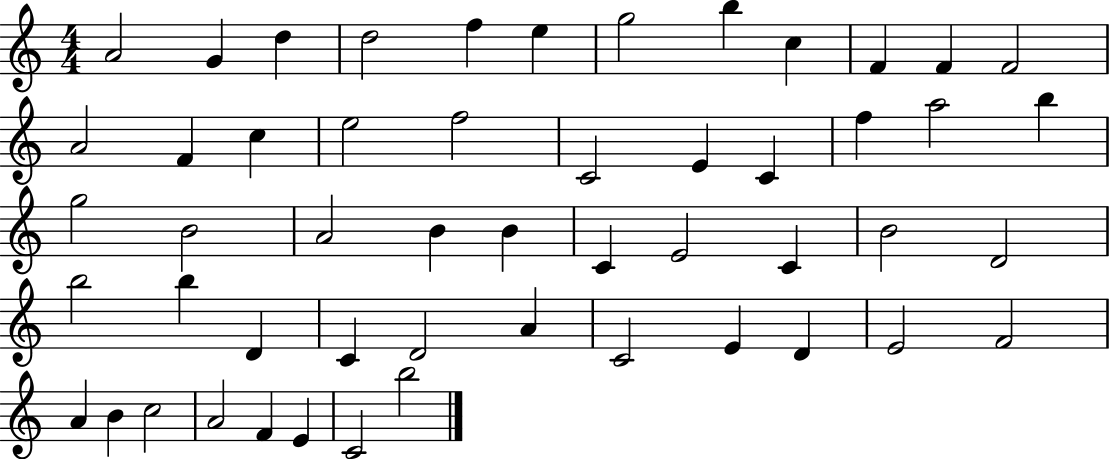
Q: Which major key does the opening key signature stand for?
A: C major